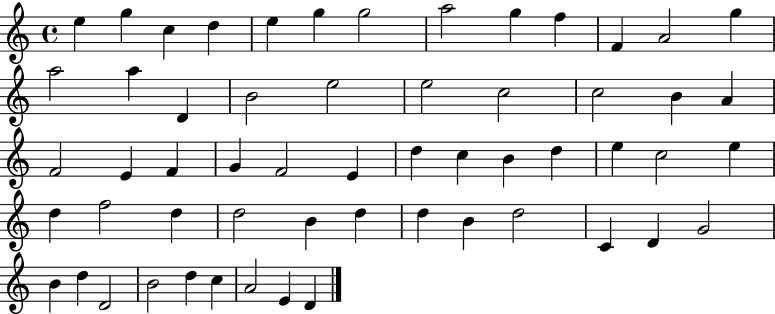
E5/q G5/q C5/q D5/q E5/q G5/q G5/h A5/h G5/q F5/q F4/q A4/h G5/q A5/h A5/q D4/q B4/h E5/h E5/h C5/h C5/h B4/q A4/q F4/h E4/q F4/q G4/q F4/h E4/q D5/q C5/q B4/q D5/q E5/q C5/h E5/q D5/q F5/h D5/q D5/h B4/q D5/q D5/q B4/q D5/h C4/q D4/q G4/h B4/q D5/q D4/h B4/h D5/q C5/q A4/h E4/q D4/q